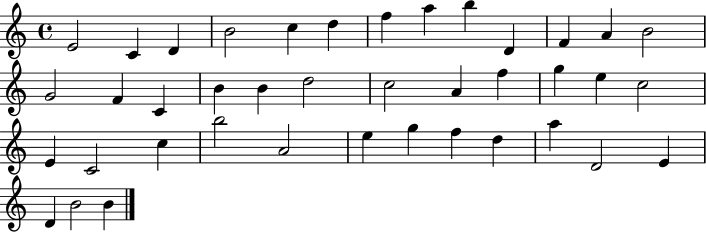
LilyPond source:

{
  \clef treble
  \time 4/4
  \defaultTimeSignature
  \key c \major
  e'2 c'4 d'4 | b'2 c''4 d''4 | f''4 a''4 b''4 d'4 | f'4 a'4 b'2 | \break g'2 f'4 c'4 | b'4 b'4 d''2 | c''2 a'4 f''4 | g''4 e''4 c''2 | \break e'4 c'2 c''4 | b''2 a'2 | e''4 g''4 f''4 d''4 | a''4 d'2 e'4 | \break d'4 b'2 b'4 | \bar "|."
}